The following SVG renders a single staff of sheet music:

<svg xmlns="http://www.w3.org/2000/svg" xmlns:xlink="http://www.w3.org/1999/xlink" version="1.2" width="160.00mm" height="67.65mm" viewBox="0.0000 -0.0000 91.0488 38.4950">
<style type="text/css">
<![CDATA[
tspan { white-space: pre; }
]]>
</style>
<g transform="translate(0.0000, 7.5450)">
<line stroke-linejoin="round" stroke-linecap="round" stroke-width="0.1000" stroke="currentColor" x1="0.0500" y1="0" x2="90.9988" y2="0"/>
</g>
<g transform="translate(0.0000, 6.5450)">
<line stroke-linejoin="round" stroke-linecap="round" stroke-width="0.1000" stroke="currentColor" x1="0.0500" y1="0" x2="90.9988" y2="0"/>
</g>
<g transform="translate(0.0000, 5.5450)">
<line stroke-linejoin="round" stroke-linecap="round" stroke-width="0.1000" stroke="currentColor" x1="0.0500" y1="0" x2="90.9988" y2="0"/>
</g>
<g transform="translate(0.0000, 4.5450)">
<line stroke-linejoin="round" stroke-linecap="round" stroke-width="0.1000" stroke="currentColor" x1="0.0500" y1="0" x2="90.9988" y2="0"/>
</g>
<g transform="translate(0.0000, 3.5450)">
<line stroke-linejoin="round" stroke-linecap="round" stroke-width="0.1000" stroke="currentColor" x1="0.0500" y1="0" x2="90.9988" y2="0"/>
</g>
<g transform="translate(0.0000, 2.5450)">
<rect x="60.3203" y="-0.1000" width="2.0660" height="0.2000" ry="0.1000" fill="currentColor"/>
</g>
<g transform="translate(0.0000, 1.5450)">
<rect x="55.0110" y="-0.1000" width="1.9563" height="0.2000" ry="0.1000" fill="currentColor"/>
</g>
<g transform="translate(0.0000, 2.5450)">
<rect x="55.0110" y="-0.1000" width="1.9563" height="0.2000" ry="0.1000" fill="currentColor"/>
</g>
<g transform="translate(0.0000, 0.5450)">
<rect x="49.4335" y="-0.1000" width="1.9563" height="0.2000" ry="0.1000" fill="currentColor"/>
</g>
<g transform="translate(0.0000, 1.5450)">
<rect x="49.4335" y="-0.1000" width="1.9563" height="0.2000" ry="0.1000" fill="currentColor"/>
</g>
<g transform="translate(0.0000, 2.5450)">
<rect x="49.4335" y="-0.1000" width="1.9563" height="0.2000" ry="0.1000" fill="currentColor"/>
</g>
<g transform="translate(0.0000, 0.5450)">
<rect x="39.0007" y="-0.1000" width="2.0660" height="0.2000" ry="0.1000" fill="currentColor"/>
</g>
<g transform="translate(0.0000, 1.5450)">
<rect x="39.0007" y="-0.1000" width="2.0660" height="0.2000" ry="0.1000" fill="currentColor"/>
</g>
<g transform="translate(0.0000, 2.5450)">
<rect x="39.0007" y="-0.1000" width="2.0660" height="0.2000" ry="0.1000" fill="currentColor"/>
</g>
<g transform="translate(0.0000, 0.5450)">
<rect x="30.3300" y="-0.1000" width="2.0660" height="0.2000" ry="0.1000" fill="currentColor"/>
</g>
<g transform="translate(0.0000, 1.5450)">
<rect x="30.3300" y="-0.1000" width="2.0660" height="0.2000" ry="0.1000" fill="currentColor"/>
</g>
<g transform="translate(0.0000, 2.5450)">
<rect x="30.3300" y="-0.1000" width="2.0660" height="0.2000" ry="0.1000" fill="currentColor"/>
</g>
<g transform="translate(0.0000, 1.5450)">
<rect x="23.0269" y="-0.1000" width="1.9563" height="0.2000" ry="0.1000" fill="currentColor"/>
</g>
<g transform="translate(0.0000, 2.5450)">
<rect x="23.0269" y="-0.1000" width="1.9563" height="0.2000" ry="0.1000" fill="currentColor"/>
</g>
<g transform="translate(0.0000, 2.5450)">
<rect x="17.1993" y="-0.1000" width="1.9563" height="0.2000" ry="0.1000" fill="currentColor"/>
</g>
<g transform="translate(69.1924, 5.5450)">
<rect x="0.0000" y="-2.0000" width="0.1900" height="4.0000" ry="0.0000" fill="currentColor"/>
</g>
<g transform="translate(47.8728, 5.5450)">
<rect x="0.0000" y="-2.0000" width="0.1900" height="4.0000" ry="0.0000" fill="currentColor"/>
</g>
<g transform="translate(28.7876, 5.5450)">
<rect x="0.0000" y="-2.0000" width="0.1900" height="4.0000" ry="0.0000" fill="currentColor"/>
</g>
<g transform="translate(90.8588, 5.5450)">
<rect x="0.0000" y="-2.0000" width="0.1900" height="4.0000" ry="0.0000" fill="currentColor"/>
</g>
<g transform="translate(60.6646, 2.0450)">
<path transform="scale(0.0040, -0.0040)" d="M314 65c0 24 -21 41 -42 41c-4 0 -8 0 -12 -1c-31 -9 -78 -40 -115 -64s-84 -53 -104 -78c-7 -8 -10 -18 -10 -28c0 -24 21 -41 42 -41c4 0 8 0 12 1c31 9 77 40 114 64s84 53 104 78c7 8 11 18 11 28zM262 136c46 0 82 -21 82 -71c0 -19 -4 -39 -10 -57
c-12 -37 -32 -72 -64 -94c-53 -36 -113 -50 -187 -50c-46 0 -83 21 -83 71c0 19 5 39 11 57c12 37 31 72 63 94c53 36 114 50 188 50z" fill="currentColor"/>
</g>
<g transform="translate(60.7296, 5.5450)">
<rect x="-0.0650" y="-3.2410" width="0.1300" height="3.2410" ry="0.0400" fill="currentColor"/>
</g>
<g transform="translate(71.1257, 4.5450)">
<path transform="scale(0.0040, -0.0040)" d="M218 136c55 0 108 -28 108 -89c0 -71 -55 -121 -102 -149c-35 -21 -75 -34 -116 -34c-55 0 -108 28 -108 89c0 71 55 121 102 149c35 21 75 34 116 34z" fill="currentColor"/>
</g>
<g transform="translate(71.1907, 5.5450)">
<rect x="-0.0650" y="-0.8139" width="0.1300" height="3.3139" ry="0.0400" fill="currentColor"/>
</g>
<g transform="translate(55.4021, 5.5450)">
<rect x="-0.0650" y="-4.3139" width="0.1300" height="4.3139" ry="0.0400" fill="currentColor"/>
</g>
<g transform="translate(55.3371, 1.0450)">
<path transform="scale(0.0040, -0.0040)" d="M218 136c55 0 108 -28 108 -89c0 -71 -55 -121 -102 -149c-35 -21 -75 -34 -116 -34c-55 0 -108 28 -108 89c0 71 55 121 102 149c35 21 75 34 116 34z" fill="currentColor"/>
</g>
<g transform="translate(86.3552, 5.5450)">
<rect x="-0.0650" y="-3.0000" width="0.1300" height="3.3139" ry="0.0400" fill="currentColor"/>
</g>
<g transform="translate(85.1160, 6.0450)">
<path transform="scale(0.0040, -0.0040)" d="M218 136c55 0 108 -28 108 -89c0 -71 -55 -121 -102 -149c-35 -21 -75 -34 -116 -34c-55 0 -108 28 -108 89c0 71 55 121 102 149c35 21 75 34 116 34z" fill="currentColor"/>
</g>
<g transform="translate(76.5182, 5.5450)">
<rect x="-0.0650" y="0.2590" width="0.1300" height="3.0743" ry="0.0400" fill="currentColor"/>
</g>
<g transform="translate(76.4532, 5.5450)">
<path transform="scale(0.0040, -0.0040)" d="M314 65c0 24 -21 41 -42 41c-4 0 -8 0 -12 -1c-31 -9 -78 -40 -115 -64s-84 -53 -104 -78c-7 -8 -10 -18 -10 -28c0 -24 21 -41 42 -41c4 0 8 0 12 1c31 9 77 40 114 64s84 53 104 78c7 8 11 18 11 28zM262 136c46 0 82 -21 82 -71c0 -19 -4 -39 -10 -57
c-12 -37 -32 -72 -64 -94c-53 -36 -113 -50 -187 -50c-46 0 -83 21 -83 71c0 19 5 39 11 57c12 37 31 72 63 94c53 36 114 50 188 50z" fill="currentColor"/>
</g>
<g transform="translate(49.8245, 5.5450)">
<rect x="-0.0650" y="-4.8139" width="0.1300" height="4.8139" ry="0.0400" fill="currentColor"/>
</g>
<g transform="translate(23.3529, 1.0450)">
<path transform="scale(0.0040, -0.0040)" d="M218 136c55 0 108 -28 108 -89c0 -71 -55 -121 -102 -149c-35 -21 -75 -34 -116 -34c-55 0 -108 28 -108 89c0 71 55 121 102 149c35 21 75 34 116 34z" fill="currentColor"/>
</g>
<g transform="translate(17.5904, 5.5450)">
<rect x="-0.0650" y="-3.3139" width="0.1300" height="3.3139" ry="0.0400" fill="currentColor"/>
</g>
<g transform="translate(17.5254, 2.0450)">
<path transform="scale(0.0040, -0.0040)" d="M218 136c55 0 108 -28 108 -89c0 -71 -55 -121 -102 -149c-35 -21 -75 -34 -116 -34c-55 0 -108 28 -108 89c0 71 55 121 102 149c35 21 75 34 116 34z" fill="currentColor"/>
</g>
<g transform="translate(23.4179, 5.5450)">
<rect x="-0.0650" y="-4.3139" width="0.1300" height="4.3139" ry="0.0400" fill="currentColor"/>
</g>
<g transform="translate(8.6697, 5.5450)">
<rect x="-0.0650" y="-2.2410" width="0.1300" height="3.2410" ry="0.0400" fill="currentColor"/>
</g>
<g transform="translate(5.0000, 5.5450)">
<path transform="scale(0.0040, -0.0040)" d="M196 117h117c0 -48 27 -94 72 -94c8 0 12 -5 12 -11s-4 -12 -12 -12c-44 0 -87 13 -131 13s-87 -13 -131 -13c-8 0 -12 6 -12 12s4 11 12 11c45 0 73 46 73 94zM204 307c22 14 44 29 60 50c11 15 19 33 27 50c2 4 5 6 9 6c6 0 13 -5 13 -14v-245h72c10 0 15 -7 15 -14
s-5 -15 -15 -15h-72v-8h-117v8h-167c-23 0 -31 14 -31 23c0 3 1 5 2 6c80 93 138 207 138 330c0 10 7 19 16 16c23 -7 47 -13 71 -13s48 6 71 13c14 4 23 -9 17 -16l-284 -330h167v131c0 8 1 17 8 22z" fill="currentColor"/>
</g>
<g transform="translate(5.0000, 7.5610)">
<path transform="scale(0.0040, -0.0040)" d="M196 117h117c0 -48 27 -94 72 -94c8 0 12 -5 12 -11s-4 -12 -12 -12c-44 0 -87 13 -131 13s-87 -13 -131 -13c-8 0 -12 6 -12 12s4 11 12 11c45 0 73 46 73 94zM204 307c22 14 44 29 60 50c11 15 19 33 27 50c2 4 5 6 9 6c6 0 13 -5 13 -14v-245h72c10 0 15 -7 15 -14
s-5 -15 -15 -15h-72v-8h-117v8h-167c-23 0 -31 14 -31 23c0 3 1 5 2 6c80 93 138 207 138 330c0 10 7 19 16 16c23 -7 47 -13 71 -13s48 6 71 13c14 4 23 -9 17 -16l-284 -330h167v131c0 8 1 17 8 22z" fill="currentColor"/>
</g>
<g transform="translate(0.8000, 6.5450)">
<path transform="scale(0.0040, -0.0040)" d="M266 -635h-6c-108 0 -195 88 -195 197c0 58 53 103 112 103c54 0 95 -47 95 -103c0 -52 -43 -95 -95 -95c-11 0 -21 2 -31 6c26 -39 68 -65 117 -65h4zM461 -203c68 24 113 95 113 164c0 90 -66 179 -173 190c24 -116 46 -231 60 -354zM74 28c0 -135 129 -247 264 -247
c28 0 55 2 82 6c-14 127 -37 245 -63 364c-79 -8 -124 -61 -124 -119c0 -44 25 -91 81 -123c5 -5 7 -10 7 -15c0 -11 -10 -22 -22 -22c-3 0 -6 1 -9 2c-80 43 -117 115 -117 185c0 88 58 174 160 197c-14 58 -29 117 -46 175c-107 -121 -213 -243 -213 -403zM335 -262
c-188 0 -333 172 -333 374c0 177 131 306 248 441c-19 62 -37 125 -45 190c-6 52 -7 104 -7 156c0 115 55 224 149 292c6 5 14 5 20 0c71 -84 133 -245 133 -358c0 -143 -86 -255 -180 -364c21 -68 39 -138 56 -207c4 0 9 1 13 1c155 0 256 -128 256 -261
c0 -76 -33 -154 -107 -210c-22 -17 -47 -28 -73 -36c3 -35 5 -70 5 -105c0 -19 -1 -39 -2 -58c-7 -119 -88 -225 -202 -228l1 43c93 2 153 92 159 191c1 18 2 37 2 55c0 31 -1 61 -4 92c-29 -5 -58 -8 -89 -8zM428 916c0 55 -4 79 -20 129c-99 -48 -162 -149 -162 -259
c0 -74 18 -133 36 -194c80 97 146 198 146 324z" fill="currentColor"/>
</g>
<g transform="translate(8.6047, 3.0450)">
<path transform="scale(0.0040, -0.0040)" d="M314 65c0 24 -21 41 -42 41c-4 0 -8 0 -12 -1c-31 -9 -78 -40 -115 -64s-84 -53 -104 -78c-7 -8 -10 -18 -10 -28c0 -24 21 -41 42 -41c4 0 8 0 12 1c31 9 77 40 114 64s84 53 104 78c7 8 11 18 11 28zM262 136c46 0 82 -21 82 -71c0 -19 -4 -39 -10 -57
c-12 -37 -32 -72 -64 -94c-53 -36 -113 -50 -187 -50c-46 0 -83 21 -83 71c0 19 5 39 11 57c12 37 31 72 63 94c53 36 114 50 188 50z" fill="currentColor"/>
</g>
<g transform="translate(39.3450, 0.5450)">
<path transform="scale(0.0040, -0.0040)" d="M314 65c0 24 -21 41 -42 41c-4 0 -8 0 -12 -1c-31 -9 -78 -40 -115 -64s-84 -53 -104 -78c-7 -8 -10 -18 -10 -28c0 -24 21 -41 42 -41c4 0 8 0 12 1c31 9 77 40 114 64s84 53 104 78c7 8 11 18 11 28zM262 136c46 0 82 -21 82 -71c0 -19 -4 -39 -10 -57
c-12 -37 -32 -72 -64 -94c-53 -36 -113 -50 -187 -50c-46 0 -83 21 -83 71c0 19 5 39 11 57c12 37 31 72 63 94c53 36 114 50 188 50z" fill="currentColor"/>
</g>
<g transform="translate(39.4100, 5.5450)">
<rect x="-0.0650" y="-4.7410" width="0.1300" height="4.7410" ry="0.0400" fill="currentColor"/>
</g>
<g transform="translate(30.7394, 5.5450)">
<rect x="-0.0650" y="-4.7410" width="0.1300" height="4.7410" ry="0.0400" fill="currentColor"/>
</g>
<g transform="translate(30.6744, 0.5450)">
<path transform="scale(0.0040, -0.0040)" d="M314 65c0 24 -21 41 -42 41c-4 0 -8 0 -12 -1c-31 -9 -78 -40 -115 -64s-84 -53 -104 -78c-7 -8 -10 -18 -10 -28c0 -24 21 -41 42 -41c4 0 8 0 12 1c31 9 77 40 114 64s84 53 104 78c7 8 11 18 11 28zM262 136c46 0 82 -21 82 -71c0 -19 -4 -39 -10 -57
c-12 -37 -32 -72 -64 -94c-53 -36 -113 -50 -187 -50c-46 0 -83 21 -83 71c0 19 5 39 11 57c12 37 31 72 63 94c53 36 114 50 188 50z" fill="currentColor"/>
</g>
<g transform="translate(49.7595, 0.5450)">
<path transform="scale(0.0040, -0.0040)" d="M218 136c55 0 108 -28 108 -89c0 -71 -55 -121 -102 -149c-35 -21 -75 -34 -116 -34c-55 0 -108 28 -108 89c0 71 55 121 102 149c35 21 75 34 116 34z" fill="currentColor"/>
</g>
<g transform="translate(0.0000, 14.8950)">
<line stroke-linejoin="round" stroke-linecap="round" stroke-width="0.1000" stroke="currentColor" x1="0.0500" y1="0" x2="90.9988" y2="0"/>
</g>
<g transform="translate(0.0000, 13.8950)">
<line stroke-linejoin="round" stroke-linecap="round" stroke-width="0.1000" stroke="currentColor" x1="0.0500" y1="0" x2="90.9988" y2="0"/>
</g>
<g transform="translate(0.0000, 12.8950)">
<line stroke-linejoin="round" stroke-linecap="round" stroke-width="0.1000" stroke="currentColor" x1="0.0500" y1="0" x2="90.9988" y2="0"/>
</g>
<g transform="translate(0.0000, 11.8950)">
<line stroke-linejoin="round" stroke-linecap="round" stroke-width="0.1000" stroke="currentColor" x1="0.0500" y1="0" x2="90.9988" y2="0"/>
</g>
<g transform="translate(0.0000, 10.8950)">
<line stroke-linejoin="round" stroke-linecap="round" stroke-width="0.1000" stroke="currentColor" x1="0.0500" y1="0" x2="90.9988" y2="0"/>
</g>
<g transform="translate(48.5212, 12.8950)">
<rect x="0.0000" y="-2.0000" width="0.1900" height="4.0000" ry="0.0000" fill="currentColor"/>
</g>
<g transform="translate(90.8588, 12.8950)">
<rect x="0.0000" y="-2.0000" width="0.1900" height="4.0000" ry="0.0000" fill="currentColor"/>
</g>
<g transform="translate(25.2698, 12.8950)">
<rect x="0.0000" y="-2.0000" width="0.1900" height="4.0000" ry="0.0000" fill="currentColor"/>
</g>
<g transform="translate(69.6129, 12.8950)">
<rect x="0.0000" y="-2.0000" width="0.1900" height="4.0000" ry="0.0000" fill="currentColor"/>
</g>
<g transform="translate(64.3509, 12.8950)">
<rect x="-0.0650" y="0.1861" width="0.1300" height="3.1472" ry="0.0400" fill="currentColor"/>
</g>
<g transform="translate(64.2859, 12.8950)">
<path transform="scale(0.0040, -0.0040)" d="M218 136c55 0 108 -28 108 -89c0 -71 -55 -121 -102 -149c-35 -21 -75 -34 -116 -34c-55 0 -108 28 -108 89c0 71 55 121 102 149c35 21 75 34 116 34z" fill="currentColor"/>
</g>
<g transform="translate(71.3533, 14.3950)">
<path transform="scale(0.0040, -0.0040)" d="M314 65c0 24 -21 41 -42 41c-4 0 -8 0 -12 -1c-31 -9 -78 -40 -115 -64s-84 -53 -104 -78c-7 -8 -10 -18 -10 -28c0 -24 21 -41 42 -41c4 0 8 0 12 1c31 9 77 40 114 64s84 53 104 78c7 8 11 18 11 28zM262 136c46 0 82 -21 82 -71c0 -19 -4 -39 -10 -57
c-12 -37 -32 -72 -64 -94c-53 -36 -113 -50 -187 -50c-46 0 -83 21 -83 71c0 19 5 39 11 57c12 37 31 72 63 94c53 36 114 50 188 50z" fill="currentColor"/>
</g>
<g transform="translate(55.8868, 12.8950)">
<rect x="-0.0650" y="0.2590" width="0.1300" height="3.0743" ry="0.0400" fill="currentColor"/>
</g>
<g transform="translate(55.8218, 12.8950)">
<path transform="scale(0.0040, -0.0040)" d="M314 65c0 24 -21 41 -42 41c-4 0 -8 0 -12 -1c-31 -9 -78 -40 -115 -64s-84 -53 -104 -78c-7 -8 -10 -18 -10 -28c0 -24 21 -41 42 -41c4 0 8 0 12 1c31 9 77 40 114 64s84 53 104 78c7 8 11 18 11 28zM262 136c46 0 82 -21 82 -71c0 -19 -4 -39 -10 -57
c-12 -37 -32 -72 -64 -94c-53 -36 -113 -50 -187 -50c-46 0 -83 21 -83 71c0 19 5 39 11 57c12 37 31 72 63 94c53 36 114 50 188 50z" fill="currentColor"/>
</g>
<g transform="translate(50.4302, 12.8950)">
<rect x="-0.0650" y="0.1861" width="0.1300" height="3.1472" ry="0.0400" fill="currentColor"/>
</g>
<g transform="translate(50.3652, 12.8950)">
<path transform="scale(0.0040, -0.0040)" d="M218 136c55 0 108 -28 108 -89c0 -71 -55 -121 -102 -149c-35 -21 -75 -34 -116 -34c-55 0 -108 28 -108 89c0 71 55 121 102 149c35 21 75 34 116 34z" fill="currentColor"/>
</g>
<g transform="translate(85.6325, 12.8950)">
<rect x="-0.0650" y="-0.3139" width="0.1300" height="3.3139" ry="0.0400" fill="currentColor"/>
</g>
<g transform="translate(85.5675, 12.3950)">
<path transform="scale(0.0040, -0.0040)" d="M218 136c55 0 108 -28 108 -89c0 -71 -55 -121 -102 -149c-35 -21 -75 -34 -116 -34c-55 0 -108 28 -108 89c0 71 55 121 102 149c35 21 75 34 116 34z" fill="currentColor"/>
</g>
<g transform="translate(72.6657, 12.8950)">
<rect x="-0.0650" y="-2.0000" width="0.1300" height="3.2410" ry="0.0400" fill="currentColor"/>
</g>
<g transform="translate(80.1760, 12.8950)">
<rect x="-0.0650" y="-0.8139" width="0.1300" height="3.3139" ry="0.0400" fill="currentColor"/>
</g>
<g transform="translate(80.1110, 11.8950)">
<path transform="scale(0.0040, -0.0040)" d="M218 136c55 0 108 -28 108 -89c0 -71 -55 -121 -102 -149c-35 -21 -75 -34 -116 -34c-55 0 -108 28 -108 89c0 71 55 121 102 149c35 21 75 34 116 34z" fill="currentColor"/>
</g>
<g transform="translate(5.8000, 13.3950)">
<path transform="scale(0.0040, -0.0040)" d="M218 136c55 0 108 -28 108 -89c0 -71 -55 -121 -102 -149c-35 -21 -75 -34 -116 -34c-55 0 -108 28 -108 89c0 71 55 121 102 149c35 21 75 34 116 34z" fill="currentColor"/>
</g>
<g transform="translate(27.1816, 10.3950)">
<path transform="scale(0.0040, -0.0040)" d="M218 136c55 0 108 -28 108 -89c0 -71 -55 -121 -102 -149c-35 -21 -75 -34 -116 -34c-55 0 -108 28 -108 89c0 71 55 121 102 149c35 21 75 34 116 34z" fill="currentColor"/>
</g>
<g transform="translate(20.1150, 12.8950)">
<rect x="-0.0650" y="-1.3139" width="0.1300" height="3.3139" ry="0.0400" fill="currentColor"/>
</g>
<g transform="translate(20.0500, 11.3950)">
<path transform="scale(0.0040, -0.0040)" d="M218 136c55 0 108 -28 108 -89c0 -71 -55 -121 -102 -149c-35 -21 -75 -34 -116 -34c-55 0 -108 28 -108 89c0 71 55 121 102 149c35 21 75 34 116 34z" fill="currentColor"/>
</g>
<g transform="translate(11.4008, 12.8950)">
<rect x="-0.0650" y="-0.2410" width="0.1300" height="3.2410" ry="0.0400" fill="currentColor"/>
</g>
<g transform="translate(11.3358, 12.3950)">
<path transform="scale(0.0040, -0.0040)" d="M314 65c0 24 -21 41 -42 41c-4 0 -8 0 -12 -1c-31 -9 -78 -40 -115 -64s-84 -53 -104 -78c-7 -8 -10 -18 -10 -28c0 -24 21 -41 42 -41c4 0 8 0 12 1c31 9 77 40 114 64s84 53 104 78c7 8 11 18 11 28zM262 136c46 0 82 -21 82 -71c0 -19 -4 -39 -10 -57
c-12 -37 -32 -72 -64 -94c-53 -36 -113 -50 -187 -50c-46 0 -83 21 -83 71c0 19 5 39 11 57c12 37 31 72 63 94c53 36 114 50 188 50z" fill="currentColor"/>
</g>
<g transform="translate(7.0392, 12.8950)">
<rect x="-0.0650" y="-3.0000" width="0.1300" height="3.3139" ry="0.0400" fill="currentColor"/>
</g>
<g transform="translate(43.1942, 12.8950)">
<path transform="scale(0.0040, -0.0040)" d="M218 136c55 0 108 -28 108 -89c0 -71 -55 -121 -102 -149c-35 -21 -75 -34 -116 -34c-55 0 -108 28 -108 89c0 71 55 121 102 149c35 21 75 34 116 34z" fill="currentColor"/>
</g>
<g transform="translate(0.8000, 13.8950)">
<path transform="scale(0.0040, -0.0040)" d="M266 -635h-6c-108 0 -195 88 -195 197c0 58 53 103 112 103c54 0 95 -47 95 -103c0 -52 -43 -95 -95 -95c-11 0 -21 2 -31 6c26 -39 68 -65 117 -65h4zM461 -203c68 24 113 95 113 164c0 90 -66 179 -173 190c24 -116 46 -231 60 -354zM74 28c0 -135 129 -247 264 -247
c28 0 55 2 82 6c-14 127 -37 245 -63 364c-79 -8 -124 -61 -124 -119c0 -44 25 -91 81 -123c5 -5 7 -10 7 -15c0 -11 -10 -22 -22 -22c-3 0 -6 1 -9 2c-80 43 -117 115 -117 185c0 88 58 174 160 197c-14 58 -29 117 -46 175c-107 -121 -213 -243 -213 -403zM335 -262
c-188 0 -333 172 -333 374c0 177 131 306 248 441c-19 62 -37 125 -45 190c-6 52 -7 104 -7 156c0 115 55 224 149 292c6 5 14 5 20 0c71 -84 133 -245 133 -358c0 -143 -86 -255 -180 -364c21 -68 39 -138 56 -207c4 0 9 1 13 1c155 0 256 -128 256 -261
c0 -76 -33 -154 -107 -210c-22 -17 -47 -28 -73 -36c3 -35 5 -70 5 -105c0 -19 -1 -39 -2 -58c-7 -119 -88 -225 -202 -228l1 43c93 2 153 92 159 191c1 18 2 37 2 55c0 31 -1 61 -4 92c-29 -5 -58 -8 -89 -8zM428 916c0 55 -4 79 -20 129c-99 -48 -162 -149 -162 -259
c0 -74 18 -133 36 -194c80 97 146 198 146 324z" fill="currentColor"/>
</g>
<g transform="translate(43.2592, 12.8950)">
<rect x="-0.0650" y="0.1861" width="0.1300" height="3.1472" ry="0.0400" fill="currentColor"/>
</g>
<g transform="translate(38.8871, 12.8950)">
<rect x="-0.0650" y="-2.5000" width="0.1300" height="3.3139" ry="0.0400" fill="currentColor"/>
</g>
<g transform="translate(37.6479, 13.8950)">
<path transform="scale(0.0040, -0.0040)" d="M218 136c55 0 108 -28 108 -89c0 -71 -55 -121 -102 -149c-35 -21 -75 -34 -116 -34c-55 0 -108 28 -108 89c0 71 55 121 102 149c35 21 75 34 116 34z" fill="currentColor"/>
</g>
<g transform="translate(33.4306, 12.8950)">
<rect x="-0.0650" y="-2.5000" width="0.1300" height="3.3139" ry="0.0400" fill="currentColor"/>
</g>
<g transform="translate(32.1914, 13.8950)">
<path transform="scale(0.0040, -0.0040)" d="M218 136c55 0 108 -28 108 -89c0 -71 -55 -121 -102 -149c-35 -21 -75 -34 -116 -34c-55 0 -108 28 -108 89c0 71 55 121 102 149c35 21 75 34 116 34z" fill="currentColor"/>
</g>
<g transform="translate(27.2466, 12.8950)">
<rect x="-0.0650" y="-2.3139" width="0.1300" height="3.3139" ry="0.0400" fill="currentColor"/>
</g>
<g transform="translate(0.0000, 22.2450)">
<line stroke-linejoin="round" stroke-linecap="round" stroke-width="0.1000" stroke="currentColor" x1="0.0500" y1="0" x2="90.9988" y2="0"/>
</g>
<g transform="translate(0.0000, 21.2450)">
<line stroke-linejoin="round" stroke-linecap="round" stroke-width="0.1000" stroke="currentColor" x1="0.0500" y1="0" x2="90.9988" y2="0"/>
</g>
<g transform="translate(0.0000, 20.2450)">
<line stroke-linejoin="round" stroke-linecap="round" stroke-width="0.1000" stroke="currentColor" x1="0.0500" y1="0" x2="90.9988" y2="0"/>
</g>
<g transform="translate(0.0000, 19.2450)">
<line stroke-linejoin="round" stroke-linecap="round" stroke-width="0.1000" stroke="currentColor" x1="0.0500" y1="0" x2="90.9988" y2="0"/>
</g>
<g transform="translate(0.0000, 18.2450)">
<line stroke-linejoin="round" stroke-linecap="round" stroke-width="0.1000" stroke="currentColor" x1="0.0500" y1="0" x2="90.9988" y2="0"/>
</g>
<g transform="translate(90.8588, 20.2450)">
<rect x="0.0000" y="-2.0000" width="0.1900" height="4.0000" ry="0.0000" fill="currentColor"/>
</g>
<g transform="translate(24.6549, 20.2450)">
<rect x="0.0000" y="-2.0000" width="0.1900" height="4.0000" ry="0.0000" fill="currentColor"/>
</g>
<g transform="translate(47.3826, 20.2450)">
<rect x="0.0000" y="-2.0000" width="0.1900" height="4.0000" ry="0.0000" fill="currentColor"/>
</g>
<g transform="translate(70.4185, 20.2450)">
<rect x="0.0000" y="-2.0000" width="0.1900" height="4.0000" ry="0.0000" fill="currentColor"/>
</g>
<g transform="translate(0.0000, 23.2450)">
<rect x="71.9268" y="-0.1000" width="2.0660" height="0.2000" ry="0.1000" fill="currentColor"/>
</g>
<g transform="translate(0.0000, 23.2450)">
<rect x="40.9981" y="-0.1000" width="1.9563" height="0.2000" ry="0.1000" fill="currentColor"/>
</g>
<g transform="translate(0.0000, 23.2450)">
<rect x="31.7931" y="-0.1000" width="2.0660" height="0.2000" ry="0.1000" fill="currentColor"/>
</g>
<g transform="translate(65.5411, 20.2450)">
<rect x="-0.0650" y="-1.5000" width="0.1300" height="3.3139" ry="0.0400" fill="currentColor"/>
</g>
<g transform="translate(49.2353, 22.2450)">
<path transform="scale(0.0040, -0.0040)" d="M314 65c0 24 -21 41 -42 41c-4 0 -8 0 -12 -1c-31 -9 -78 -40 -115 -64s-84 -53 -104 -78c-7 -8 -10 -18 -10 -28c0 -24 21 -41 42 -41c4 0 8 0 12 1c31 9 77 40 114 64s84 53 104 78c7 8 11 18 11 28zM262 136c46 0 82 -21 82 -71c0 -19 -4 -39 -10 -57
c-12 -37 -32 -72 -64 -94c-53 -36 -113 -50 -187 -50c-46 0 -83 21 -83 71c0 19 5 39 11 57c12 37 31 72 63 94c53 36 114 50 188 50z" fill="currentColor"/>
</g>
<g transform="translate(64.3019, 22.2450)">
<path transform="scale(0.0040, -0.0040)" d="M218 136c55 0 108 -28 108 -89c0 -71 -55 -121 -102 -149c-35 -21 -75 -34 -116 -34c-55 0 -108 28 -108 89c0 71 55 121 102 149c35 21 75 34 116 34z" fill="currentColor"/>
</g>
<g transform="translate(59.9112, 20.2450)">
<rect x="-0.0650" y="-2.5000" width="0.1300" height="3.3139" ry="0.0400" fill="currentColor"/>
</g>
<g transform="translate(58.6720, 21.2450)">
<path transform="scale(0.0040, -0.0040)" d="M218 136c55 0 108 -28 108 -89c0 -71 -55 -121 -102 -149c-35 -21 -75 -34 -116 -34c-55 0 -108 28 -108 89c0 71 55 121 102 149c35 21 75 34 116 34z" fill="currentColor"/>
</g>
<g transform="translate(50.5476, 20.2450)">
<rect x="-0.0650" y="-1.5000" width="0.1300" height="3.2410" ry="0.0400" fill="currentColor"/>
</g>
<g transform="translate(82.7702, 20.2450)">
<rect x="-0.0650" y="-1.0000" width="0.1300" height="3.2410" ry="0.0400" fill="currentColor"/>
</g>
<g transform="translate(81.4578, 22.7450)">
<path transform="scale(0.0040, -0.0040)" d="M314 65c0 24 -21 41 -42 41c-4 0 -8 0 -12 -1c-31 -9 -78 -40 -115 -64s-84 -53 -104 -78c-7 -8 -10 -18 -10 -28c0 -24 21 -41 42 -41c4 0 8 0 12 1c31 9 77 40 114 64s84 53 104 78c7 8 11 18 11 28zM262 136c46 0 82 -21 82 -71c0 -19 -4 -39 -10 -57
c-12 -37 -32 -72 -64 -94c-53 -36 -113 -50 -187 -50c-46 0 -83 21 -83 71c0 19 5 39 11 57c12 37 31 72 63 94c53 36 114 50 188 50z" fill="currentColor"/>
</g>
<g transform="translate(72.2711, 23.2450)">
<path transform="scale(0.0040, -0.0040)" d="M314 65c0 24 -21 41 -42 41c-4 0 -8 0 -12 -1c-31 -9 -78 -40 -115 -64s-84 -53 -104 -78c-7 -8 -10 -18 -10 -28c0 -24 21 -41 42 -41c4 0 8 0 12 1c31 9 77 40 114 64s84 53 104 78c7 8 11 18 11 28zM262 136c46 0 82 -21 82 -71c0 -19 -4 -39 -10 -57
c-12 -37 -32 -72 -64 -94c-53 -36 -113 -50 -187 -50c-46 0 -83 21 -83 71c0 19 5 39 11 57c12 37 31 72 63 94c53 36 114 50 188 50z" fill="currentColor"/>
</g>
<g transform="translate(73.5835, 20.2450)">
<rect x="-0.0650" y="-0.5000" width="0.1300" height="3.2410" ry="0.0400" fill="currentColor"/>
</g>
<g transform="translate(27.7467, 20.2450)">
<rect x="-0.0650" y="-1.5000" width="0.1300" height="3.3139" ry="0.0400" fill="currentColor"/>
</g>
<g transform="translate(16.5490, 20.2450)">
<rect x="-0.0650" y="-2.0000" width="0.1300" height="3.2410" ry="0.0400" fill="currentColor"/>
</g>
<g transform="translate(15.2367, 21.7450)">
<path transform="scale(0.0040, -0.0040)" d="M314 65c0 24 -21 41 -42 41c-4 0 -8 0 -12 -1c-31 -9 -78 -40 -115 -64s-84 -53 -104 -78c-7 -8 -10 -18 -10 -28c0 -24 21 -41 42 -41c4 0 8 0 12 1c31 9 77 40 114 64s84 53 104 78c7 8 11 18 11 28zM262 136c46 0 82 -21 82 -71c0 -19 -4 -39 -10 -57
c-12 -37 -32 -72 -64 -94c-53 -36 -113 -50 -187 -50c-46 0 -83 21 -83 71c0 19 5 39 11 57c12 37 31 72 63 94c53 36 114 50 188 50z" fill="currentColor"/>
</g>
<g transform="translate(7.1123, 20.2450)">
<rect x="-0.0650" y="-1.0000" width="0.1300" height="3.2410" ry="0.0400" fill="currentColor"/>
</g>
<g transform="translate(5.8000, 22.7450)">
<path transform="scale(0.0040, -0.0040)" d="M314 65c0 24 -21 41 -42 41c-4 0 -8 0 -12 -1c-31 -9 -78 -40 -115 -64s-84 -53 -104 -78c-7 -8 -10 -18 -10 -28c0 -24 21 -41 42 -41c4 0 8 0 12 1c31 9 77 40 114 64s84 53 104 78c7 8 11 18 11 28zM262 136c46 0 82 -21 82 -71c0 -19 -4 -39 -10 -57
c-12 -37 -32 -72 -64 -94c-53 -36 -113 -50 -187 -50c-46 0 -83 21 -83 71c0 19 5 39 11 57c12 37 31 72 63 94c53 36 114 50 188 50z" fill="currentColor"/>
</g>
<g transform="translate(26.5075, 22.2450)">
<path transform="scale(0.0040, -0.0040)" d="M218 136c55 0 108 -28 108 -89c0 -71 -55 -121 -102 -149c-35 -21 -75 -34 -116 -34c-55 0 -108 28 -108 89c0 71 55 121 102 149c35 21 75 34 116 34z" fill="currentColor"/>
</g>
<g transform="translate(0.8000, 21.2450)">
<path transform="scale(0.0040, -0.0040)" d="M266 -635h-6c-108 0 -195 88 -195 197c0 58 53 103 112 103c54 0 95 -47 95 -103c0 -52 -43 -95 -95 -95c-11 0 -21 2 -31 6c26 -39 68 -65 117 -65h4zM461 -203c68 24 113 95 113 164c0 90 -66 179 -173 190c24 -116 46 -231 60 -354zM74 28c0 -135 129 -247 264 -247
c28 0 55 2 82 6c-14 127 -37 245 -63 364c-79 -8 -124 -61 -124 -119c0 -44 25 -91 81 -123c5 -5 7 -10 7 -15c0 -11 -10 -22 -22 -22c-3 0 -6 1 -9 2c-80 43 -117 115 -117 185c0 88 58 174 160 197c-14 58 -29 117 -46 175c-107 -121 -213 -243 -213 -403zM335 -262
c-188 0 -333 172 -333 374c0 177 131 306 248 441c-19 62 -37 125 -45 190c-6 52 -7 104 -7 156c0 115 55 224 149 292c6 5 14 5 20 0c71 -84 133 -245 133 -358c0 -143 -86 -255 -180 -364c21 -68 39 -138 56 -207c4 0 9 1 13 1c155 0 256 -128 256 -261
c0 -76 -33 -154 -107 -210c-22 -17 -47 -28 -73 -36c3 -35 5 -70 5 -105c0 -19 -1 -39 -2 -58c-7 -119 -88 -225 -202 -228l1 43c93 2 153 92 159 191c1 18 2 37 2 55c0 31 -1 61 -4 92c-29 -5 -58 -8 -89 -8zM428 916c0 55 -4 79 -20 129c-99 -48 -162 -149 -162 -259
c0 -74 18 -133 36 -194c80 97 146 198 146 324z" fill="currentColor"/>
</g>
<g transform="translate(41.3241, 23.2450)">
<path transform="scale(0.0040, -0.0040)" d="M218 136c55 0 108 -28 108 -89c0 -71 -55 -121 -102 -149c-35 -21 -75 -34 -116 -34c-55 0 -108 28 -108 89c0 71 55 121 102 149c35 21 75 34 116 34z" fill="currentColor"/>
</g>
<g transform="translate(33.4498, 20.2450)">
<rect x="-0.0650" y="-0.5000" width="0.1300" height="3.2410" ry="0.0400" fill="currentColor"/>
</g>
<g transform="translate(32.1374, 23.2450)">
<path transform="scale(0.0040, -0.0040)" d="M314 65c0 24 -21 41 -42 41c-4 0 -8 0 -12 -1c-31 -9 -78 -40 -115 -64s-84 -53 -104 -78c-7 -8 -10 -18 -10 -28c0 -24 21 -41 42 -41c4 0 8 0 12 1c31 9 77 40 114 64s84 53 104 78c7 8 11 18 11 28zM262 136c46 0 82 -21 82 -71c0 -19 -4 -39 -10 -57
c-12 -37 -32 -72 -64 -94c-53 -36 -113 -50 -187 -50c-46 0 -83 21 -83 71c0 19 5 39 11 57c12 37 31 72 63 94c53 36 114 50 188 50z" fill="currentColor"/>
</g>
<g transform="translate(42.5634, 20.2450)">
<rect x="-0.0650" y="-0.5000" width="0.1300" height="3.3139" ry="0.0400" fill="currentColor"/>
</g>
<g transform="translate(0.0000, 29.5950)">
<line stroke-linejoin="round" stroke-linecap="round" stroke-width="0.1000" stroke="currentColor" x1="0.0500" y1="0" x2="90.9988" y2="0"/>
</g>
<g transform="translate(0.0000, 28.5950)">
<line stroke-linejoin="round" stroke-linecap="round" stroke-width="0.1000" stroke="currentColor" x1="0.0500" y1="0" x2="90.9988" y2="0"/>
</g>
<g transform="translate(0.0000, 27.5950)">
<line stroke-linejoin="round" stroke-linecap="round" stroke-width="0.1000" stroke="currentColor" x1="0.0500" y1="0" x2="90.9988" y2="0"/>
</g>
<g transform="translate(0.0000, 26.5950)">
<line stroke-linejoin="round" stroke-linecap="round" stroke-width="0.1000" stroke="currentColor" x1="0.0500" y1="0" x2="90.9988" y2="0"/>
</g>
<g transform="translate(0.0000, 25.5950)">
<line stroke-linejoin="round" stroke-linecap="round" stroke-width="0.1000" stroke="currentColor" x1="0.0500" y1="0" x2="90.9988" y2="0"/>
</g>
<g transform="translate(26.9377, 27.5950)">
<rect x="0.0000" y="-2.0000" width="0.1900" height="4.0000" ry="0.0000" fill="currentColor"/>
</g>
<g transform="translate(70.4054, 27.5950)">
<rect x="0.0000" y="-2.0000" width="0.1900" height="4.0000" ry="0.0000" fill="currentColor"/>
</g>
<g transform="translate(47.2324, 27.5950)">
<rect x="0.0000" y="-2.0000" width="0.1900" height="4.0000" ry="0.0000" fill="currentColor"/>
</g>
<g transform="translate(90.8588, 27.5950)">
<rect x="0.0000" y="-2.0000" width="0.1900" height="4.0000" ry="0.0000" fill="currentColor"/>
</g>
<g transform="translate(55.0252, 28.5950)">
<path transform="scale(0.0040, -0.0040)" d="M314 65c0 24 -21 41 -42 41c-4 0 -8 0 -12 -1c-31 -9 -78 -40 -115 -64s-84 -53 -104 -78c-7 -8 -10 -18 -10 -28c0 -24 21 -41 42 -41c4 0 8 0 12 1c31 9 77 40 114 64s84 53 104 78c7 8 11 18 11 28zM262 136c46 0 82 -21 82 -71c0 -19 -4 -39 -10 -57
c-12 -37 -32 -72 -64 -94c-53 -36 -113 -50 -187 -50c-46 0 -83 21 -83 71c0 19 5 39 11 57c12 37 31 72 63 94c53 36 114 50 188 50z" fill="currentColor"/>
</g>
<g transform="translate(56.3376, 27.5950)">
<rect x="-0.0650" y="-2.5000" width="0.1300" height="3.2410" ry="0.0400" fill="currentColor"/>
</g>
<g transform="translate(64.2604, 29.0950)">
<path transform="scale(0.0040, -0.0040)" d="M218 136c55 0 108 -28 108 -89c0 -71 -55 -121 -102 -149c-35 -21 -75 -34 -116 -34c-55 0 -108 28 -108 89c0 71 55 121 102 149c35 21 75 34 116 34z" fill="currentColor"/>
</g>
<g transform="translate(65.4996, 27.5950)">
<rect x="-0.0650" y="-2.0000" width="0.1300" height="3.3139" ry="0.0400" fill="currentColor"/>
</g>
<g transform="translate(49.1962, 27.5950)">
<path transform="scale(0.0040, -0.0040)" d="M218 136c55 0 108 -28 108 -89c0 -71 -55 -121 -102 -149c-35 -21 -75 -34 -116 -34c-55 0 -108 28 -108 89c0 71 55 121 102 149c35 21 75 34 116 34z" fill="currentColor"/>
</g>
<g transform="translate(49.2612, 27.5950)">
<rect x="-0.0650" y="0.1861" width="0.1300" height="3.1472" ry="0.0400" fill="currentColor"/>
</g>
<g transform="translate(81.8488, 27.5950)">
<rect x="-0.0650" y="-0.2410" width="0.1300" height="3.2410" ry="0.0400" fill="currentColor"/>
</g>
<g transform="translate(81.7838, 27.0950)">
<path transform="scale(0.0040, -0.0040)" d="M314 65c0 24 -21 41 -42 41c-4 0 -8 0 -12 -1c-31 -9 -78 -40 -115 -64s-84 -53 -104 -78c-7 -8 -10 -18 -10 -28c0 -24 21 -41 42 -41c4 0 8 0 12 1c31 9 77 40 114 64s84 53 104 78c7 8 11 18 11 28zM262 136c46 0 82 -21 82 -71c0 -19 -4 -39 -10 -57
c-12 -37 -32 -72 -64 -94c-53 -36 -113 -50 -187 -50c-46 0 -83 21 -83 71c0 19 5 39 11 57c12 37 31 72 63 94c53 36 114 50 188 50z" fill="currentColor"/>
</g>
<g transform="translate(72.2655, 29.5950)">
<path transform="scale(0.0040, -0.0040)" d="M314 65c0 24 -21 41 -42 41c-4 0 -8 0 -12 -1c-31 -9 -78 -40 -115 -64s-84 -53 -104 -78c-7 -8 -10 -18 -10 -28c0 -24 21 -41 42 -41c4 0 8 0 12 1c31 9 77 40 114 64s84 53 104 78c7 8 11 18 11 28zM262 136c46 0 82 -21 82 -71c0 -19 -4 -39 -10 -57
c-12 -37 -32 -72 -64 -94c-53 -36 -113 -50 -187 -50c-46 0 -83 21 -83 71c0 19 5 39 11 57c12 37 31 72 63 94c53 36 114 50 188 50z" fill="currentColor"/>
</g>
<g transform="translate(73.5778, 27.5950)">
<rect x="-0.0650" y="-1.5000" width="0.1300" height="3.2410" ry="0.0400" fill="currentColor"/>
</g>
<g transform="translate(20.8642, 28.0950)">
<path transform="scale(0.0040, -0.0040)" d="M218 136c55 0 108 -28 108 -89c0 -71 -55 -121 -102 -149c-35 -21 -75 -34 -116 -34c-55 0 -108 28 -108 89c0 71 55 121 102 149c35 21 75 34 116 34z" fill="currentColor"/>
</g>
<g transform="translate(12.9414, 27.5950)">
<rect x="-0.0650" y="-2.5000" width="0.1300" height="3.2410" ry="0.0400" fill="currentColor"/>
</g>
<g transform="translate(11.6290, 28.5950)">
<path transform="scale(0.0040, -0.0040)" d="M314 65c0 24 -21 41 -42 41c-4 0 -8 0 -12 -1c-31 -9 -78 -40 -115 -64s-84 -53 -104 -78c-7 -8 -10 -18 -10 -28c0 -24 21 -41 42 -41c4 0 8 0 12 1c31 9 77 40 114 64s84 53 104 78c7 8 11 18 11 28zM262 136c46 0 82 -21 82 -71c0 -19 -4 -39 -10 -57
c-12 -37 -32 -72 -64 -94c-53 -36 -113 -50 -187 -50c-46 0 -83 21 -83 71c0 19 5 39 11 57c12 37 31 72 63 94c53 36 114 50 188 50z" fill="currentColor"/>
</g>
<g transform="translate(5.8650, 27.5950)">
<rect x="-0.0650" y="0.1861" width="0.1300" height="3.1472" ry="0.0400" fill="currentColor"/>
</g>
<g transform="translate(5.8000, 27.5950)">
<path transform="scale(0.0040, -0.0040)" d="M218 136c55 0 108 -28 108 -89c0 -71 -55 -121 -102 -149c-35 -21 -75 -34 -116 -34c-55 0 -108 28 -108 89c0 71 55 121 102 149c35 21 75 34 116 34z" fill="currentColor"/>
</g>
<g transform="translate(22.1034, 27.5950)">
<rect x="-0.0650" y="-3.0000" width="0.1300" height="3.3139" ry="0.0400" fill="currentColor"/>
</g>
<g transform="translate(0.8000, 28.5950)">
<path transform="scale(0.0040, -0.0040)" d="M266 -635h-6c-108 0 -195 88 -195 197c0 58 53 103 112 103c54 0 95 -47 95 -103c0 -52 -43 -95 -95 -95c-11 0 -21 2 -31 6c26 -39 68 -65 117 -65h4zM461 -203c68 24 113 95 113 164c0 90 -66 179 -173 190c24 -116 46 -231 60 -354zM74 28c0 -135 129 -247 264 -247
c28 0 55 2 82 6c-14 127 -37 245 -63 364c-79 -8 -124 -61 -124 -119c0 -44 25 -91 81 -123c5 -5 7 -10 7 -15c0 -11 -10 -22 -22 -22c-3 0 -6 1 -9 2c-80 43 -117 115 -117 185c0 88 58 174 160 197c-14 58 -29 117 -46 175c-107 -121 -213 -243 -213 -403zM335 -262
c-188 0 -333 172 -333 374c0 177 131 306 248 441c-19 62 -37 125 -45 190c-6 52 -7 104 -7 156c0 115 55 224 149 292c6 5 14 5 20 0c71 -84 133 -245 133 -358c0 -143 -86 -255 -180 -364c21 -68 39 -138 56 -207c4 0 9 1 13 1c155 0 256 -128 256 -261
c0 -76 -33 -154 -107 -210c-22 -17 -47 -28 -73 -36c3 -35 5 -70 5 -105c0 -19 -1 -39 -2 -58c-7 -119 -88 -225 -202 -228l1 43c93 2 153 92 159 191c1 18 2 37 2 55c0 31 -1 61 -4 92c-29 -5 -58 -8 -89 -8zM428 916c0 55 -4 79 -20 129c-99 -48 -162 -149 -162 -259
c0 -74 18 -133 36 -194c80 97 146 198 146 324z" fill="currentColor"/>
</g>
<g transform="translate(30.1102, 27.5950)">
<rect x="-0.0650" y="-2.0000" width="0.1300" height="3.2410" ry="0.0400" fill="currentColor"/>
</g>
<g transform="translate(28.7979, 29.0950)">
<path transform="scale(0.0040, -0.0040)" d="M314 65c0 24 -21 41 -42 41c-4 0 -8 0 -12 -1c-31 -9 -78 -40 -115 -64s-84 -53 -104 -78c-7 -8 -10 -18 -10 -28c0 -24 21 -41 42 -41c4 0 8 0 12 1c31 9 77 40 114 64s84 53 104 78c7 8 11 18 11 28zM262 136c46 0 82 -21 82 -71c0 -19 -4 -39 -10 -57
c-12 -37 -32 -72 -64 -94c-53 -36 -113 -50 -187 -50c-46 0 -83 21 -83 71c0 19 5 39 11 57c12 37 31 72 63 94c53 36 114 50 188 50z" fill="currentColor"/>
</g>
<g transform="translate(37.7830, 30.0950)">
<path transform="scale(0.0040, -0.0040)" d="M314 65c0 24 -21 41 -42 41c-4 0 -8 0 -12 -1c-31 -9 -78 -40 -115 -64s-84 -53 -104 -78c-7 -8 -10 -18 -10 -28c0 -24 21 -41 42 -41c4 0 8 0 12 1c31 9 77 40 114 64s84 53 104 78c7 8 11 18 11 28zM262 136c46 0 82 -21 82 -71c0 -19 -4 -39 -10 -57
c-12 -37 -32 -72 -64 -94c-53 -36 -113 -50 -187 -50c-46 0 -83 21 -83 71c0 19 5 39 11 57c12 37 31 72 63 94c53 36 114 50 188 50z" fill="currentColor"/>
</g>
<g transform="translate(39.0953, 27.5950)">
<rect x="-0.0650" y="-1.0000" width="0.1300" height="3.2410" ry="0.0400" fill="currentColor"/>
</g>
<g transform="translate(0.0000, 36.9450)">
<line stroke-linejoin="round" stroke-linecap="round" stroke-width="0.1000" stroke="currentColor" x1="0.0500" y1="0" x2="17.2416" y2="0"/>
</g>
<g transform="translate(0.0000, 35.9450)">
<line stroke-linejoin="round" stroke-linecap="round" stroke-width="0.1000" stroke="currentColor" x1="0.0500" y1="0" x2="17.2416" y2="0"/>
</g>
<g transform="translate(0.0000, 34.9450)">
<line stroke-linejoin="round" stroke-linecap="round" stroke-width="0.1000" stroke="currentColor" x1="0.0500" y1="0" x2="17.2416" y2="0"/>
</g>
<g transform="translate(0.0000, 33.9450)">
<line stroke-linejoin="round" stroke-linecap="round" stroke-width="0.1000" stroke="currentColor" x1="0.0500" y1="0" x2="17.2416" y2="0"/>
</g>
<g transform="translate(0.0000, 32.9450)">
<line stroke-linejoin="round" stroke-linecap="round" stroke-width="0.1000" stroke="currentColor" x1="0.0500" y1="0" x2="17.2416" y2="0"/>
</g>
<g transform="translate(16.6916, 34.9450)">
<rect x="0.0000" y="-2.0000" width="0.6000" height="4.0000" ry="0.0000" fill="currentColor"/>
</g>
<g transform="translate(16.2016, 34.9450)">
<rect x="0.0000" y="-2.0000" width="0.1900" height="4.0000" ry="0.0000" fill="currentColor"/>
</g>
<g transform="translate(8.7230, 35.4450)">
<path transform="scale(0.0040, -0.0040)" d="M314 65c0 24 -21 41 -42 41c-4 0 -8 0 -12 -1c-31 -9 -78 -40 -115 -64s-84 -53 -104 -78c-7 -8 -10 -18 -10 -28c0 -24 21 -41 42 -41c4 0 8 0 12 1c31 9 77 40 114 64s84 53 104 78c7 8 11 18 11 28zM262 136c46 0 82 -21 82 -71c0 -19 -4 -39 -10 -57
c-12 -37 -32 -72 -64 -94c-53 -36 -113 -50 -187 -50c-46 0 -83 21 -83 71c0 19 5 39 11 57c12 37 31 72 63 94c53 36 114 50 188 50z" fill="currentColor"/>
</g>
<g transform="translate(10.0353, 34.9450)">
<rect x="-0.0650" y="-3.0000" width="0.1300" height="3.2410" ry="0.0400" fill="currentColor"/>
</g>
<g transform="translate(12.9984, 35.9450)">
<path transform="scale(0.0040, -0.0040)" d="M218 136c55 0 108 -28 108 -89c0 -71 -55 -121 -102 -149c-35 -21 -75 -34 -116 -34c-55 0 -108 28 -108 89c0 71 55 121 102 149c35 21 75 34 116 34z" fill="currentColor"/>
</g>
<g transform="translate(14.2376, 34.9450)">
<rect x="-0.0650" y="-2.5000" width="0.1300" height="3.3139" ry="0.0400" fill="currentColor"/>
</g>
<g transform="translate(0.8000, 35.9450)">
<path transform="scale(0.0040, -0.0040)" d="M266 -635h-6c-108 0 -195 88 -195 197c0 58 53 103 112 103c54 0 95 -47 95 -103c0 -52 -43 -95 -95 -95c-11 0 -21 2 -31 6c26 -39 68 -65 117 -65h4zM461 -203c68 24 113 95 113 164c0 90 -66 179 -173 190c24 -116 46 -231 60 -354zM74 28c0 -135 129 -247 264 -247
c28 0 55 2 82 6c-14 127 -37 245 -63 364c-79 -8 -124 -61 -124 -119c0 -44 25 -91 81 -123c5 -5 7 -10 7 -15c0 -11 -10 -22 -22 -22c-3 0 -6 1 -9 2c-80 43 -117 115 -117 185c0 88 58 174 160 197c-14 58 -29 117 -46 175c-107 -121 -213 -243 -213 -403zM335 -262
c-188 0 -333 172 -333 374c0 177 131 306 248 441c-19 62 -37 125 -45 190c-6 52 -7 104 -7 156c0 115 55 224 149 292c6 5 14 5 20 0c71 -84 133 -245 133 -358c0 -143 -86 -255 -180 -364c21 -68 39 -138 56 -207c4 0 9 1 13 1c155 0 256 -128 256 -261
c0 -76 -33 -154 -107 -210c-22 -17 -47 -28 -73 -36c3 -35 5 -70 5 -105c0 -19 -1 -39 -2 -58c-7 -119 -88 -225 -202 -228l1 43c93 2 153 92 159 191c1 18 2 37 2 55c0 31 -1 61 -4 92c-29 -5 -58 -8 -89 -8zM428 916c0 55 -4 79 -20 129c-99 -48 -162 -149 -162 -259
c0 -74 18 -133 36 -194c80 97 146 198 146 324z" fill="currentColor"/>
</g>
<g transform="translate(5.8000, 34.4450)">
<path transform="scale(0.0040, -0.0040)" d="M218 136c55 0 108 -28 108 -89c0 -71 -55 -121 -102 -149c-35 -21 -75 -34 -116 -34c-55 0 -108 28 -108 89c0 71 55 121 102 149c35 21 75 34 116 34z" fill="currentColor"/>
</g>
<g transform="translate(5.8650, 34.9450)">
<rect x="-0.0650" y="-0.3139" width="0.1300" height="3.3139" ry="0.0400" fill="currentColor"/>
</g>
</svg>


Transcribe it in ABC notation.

X:1
T:
M:4/4
L:1/8
K:C
g4 b2 d'2 | e'4 e'4 | e'2 d'2 b4 | d2 B4 A2 |
A2 c4 e2 | g2 G2 G2 B2 | B2 B4 B2 | F4 d2 c2 |
D4 F4 | E2 C4 C2 | E4 G2 E2 | C4 D4 |
B2 G4 A2 | F4 D4 | B2 G4 F2 | E4 c4 |
c2 A4 G2 |]